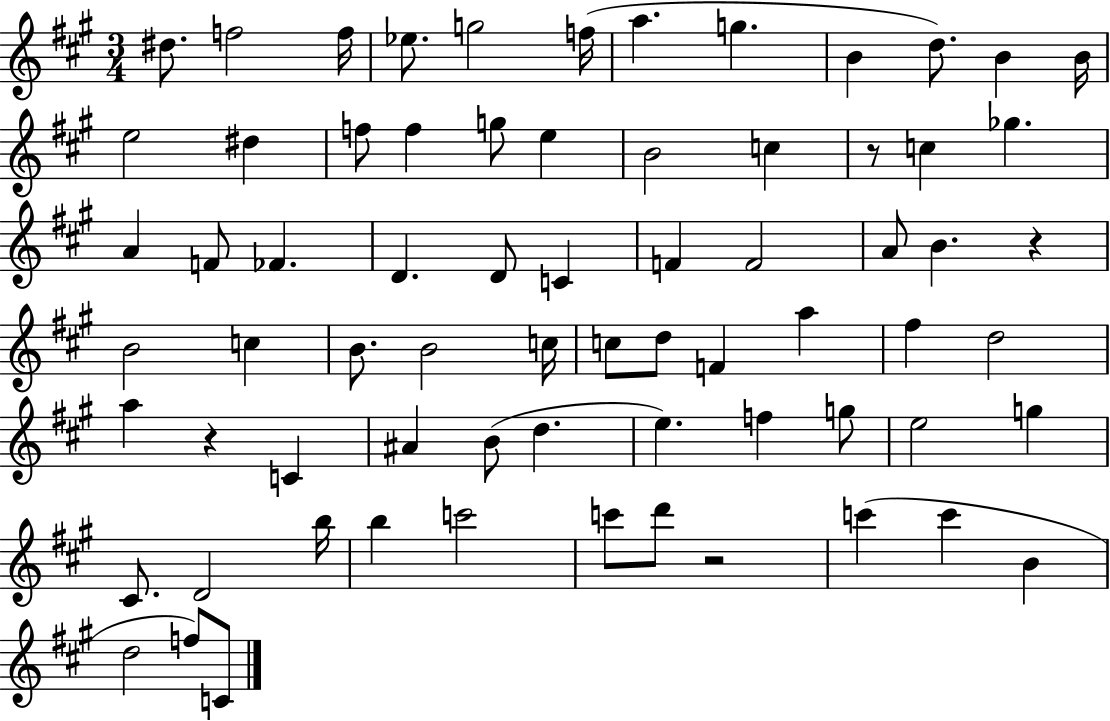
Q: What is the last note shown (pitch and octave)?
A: C4